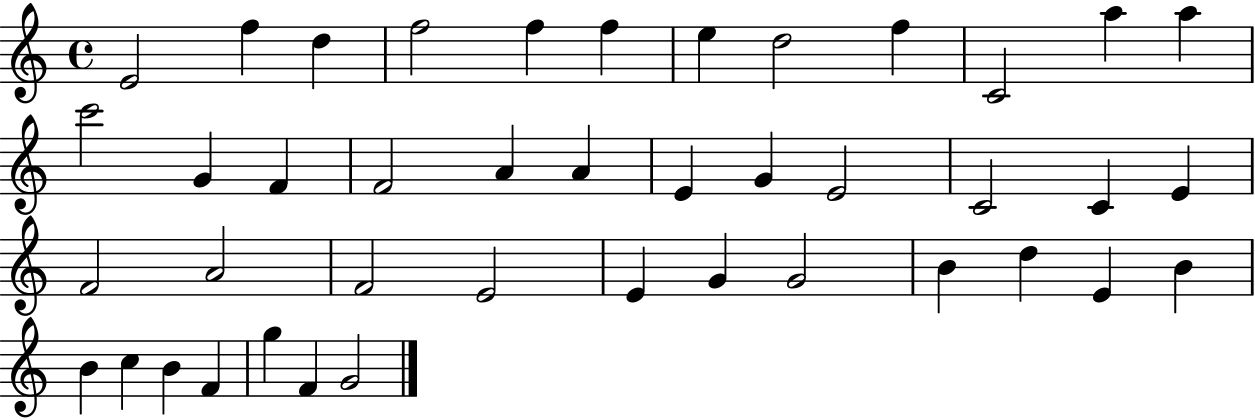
E4/h F5/q D5/q F5/h F5/q F5/q E5/q D5/h F5/q C4/h A5/q A5/q C6/h G4/q F4/q F4/h A4/q A4/q E4/q G4/q E4/h C4/h C4/q E4/q F4/h A4/h F4/h E4/h E4/q G4/q G4/h B4/q D5/q E4/q B4/q B4/q C5/q B4/q F4/q G5/q F4/q G4/h